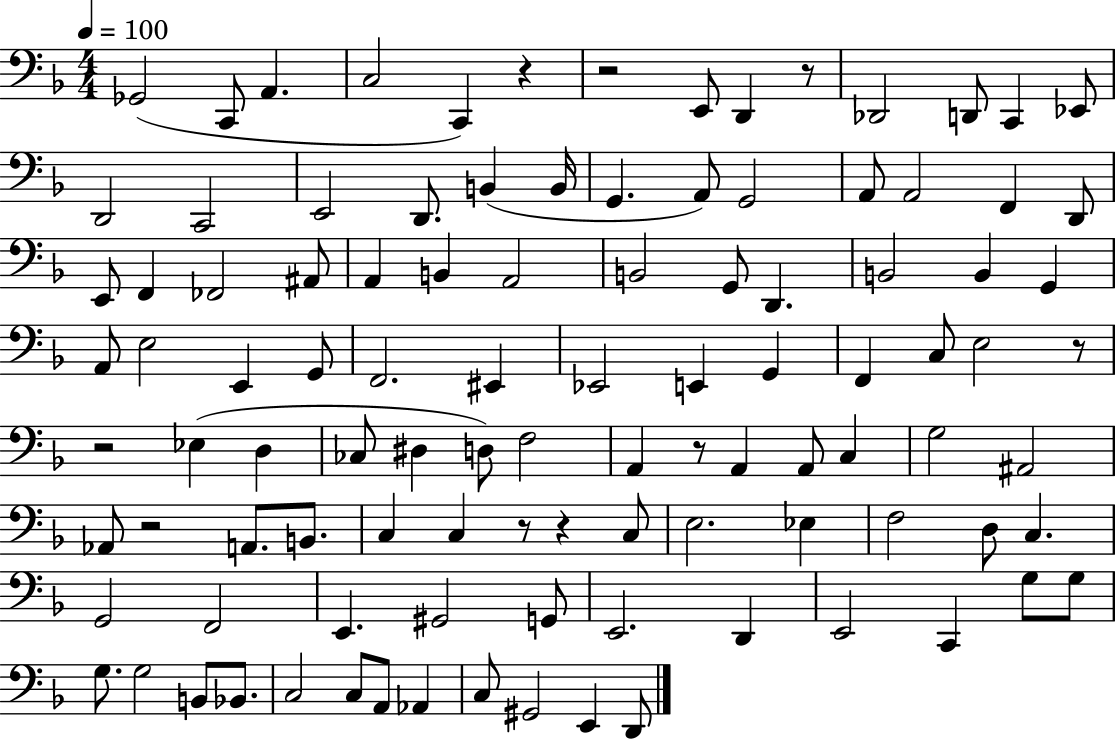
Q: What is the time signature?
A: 4/4